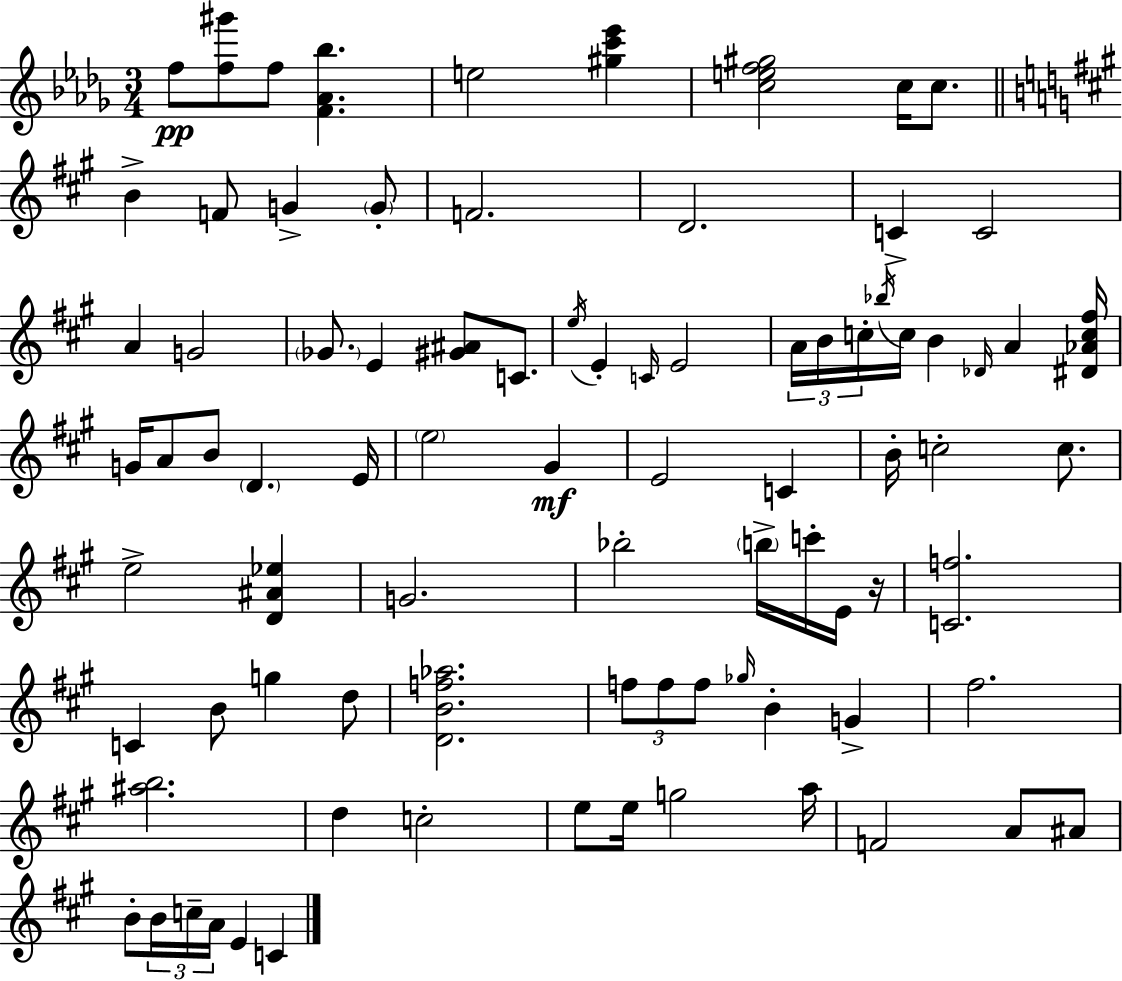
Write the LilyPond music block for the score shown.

{
  \clef treble
  \numericTimeSignature
  \time 3/4
  \key bes \minor
  f''8\pp <f'' gis'''>8 f''8 <f' aes' bes''>4. | e''2 <gis'' c''' ees'''>4 | <c'' e'' f'' gis''>2 c''16 c''8. | \bar "||" \break \key a \major b'4-> f'8 g'4-> \parenthesize g'8-. | f'2. | d'2. | c'4-> c'2 | \break a'4 g'2 | \parenthesize ges'8. e'4 <gis' ais'>8 c'8. | \acciaccatura { e''16 } e'4-. \grace { c'16 } e'2 | \tuplet 3/2 { a'16 b'16 c''16-. } \acciaccatura { bes''16 } c''16 b'4 \grace { des'16 } a'4 <dis' aes' c'' fis''>16 | \break g'16 a'8 b'8 \parenthesize d'4. e'16 | \parenthesize e''2 gis'4\mf | e'2 c'4 | b'16-. c''2-. c''8. | \break e''2-> <d' ais' ees''>4 | g'2. | bes''2-. \parenthesize b''16-> c'''16-. e'16 r16 | <c' f''>2. | \break c'4 b'8 g''4 d''8 | <d' b' f'' aes''>2. | \tuplet 3/2 { f''8 f''8 f''8 } \grace { ges''16 } b'4-. g'4-> | fis''2. | \break <ais'' b''>2. | d''4 c''2-. | e''8 e''16 g''2 a''16 | f'2 a'8 ais'8 | \break b'8-. \tuplet 3/2 { b'16 c''16-- a'16 } e'4 c'4 | \bar "|."
}